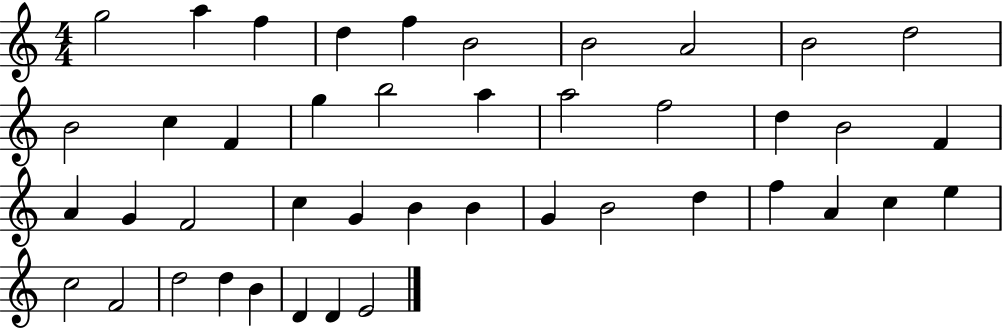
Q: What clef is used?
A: treble